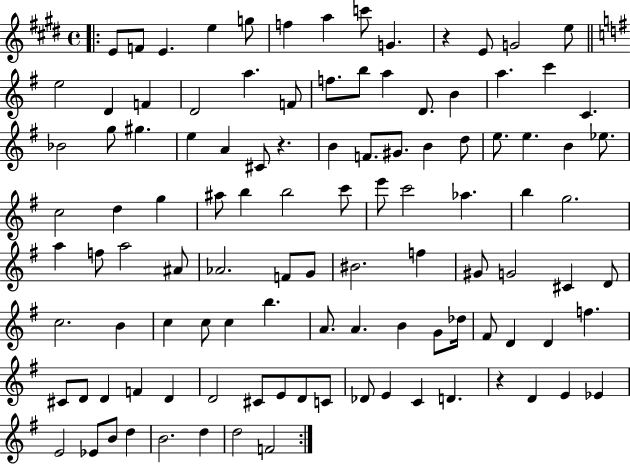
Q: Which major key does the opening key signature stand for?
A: E major